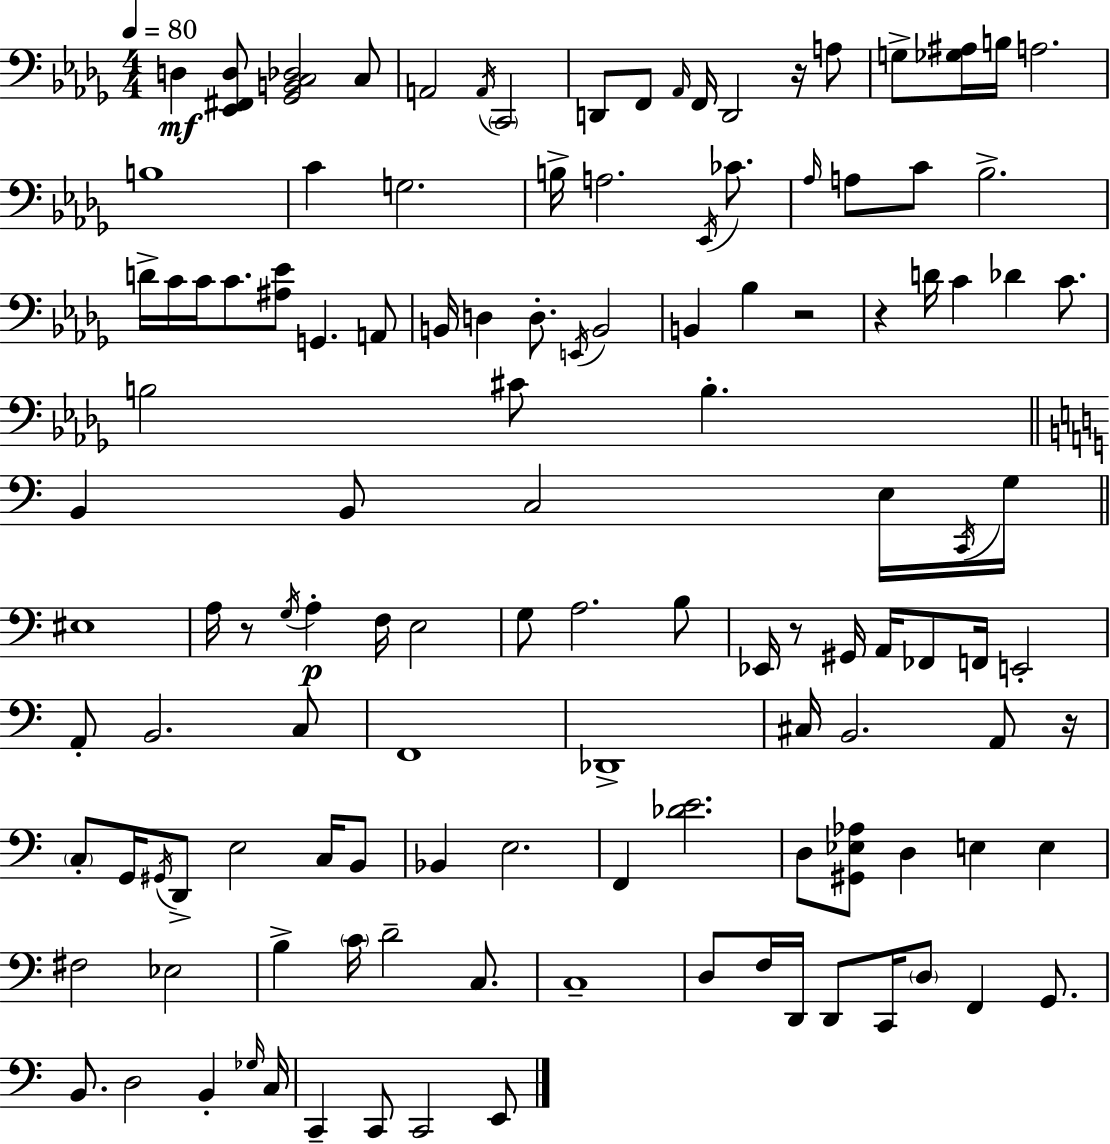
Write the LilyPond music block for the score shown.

{
  \clef bass
  \numericTimeSignature
  \time 4/4
  \key bes \minor
  \tempo 4 = 80
  d4\mf <ees, fis, d>8 <ges, b, c des>2 c8 | a,2 \acciaccatura { a,16 } \parenthesize c,2 | d,8 f,8 \grace { aes,16 } f,16 d,2 r16 a8 | g8-> <ges ais>16 b16 a2. | \break b1 | c'4 g2. | b16-> a2. \acciaccatura { ees,16 } ces'8. | \grace { aes16 } a8 c'8 bes2.-> | \break d'16-> c'16 c'16 c'8. <ais ees'>8 g,4. a,8 | b,16 d4 d8.-. \acciaccatura { e,16 } b,2 | b,4 bes4 r2 | r4 d'16 c'4 des'4 c'8. | \break b2 cis'8 b4.-. | \bar "||" \break \key a \minor b,4 b,8 c2 e16 \acciaccatura { c,16 } g16 | \bar "||" \break \key a \minor eis1 | a16 r8 \acciaccatura { g16 } a4-.\p f16 e2 | g8 a2. b8 | ees,16 r8 gis,16 a,16 fes,8 f,16 e,2-. | \break a,8-. b,2. c8 | f,1 | des,1-> | cis16 b,2. a,8 r16 | \break \parenthesize c8-. g,16 \acciaccatura { gis,16 } d,8-> e2 c16 b,8 | bes,4 e2. | f,4 <des' e'>2. | d8 <gis, ees aes>8 d4 e4 e4 | \break fis2 ees2 | b4-> \parenthesize c'16 d'2-- c8. | c1-- | d8 f16 d,16 d,8 c,16 \parenthesize d8 f,4 g,8. | \break b,8. d2 b,4-. \grace { ges16 } c16 | c,4-- c,8 c,2 e,8 | \bar "|."
}